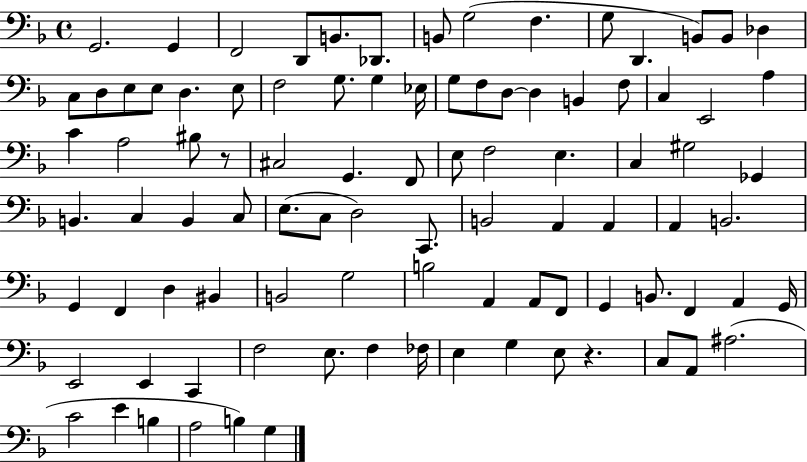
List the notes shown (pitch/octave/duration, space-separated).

G2/h. G2/q F2/h D2/e B2/e. Db2/e. B2/e G3/h F3/q. G3/e D2/q. B2/e B2/e Db3/q C3/e D3/e E3/e E3/e D3/q. E3/e F3/h G3/e. G3/q Eb3/s G3/e F3/e D3/e D3/q B2/q F3/e C3/q E2/h A3/q C4/q A3/h B#3/e R/e C#3/h G2/q. F2/e E3/e F3/h E3/q. C3/q G#3/h Gb2/q B2/q. C3/q B2/q C3/e E3/e. C3/e D3/h C2/e. B2/h A2/q A2/q A2/q B2/h. G2/q F2/q D3/q B#2/q B2/h G3/h B3/h A2/q A2/e F2/e G2/q B2/e. F2/q A2/q G2/s E2/h E2/q C2/q F3/h E3/e. F3/q Fb3/s E3/q G3/q E3/e R/q. C3/e A2/e A#3/h. C4/h E4/q B3/q A3/h B3/q G3/q